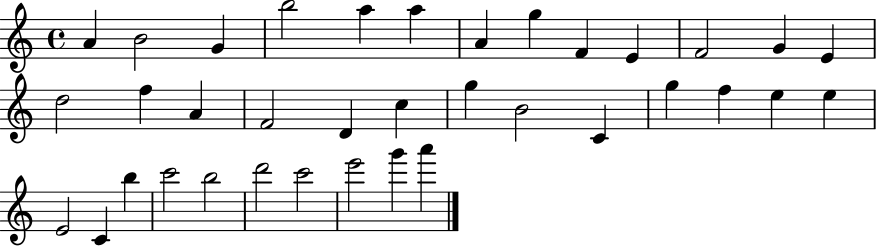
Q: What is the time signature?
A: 4/4